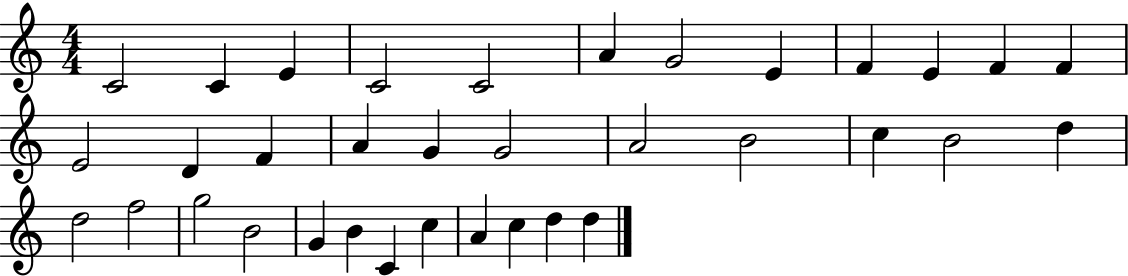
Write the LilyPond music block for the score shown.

{
  \clef treble
  \numericTimeSignature
  \time 4/4
  \key c \major
  c'2 c'4 e'4 | c'2 c'2 | a'4 g'2 e'4 | f'4 e'4 f'4 f'4 | \break e'2 d'4 f'4 | a'4 g'4 g'2 | a'2 b'2 | c''4 b'2 d''4 | \break d''2 f''2 | g''2 b'2 | g'4 b'4 c'4 c''4 | a'4 c''4 d''4 d''4 | \break \bar "|."
}